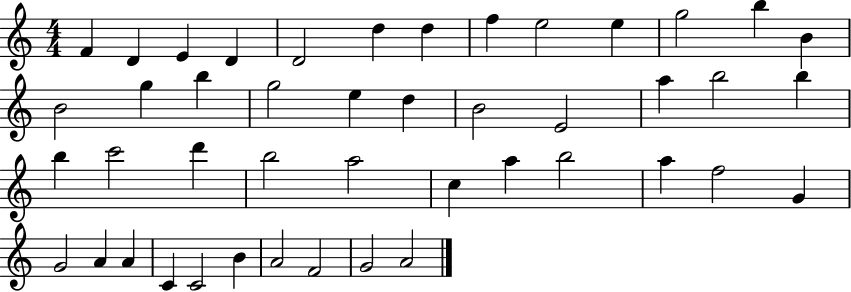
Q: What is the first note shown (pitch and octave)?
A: F4